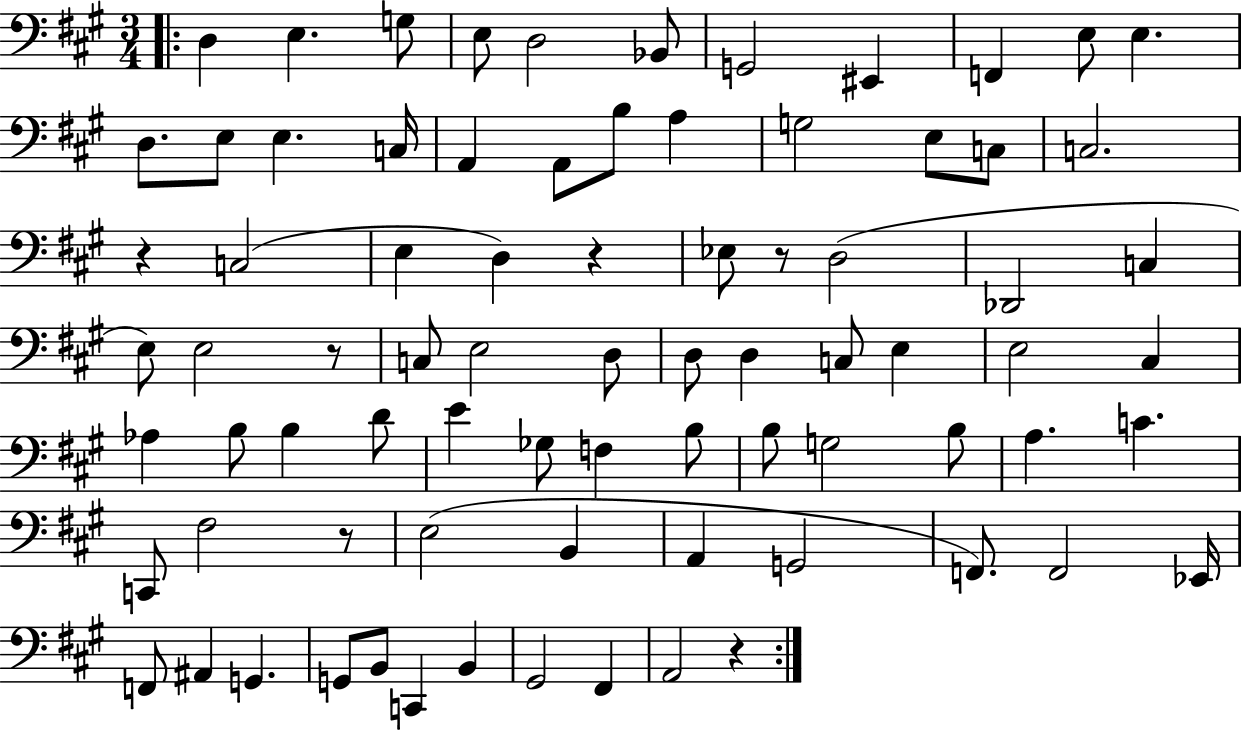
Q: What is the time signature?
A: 3/4